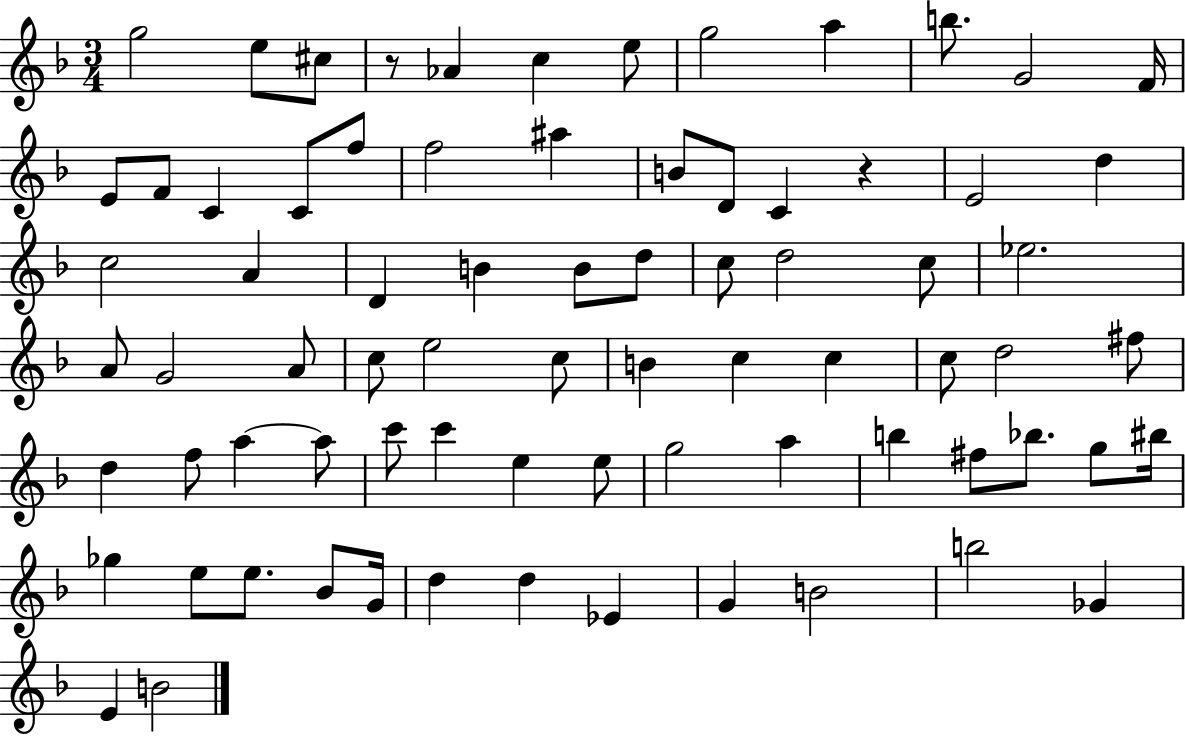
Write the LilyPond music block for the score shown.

{
  \clef treble
  \numericTimeSignature
  \time 3/4
  \key f \major
  g''2 e''8 cis''8 | r8 aes'4 c''4 e''8 | g''2 a''4 | b''8. g'2 f'16 | \break e'8 f'8 c'4 c'8 f''8 | f''2 ais''4 | b'8 d'8 c'4 r4 | e'2 d''4 | \break c''2 a'4 | d'4 b'4 b'8 d''8 | c''8 d''2 c''8 | ees''2. | \break a'8 g'2 a'8 | c''8 e''2 c''8 | b'4 c''4 c''4 | c''8 d''2 fis''8 | \break d''4 f''8 a''4~ a''8 | c'''8 c'''4 e''4 e''8 | g''2 a''4 | b''4 fis''8 bes''8. g''8 bis''16 | \break ges''4 e''8 e''8. bes'8 g'16 | d''4 d''4 ees'4 | g'4 b'2 | b''2 ges'4 | \break e'4 b'2 | \bar "|."
}